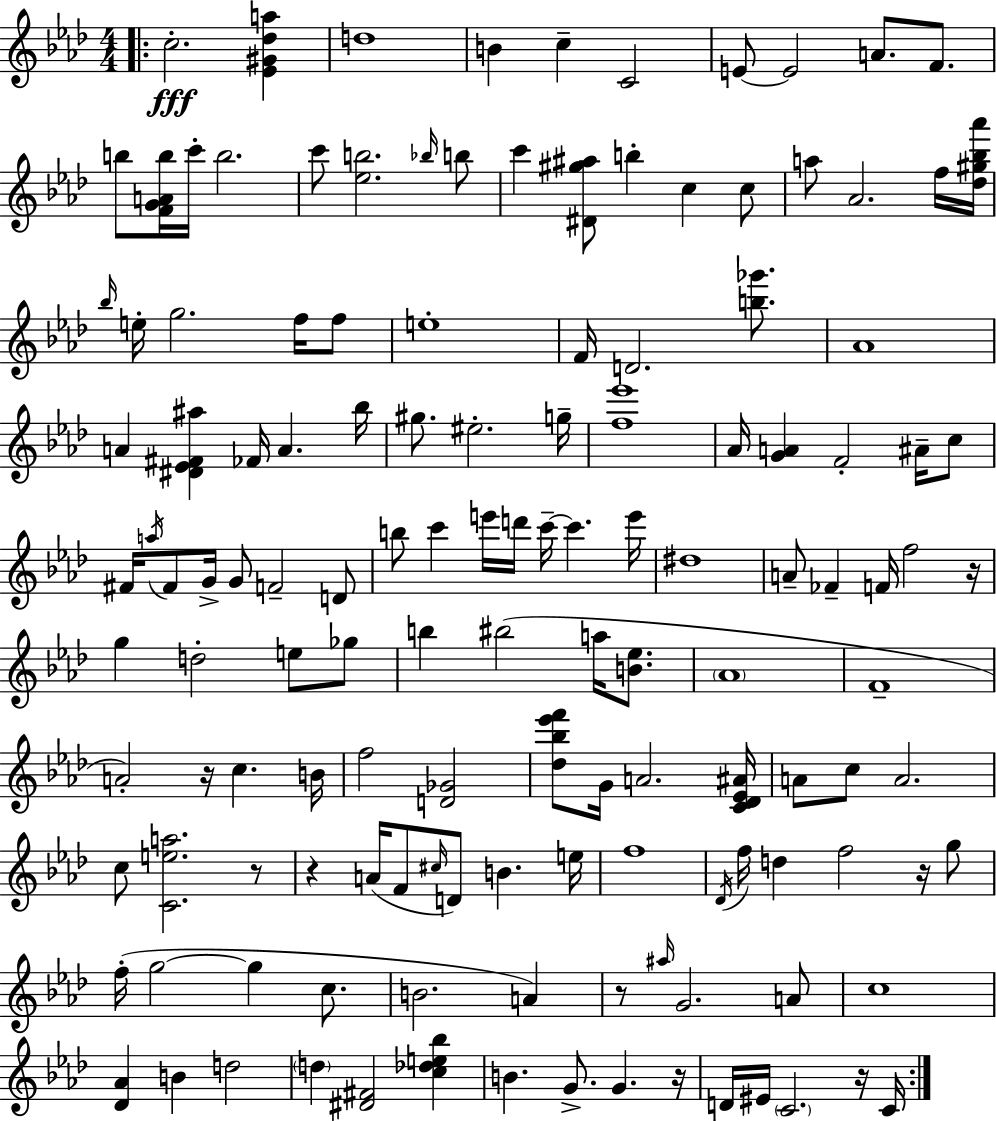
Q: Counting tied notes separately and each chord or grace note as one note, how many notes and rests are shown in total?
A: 137